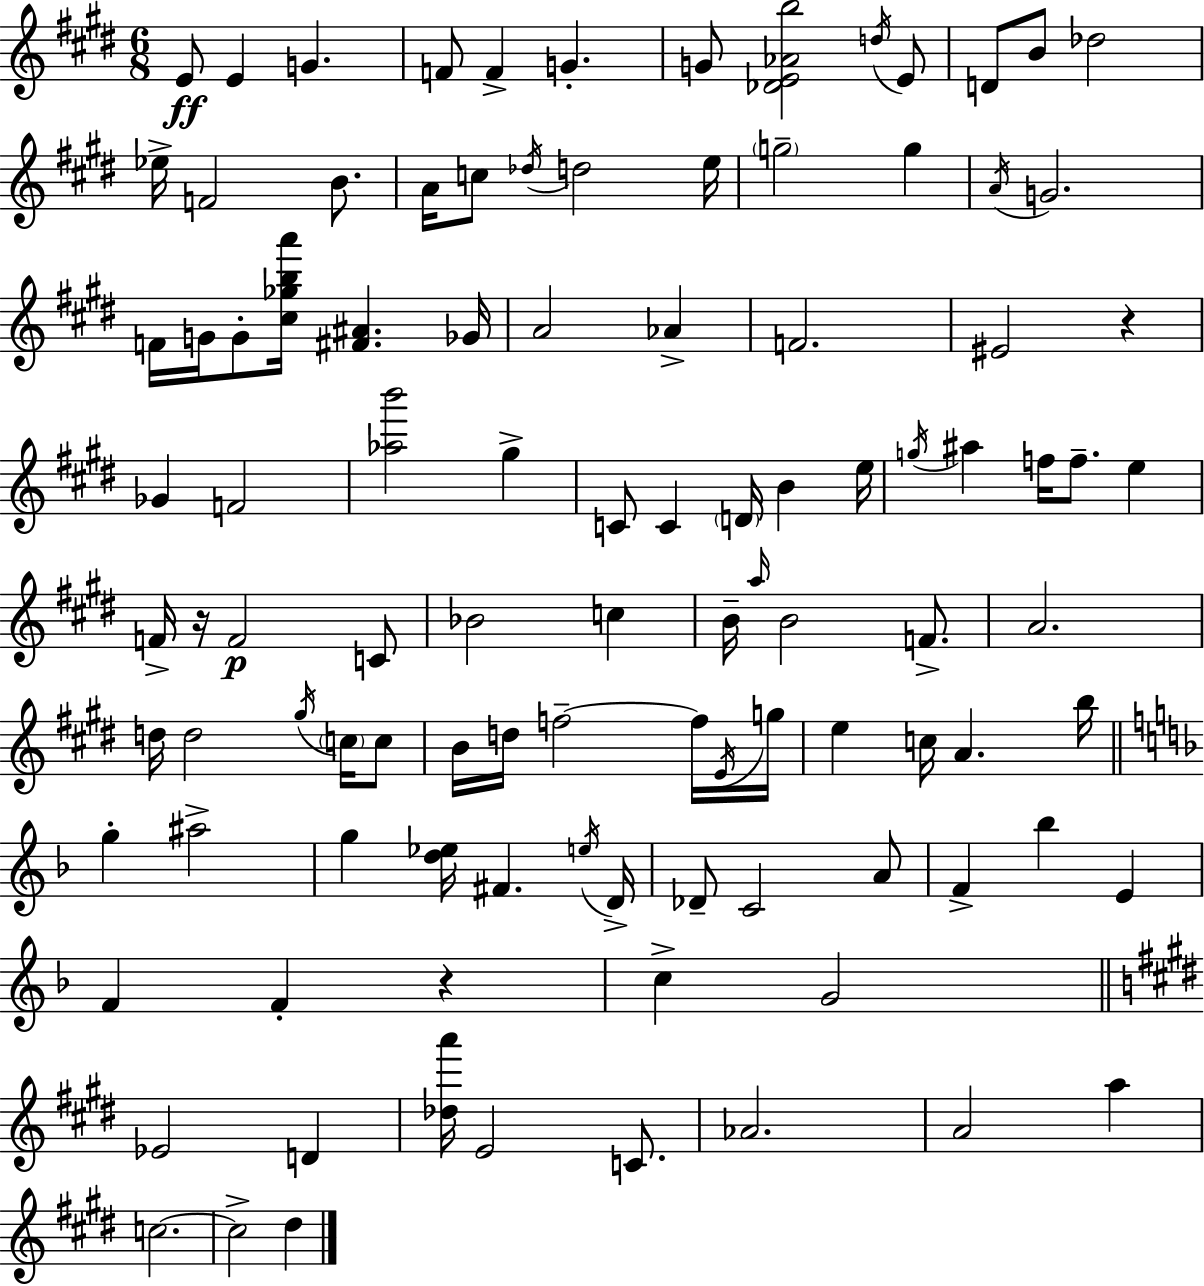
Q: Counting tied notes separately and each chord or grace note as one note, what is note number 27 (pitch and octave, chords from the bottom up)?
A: G4